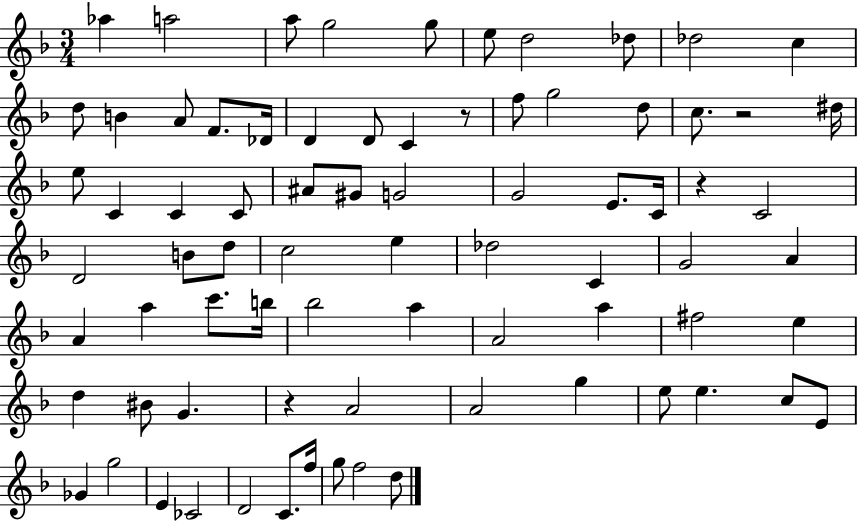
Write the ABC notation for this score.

X:1
T:
M:3/4
L:1/8
K:F
_a2 =a4 | a g4 g | e d4 _d | _d4 c2 |
d =B2 A F3/2 _D/2 | D2 D C2 z | f g4 d | c3/2 z4 ^d/2 |
e C2 C2 C | ^A ^G =G4 | G4 E3/2 C/2 | z2 C4 |
D4 =B d | c4 e2 | _d4 C2 | G4 A2 |
A2 a2 c'3/2 =b/2 | b4 a2 | A4 a2 | ^f4 e2 |
d2 ^B G3 | z2 A4 | A4 g2 | e e3 c E |
_G2 =g4 | E2 _C4 | D4 C3/2 f/2 | g f4 d |]